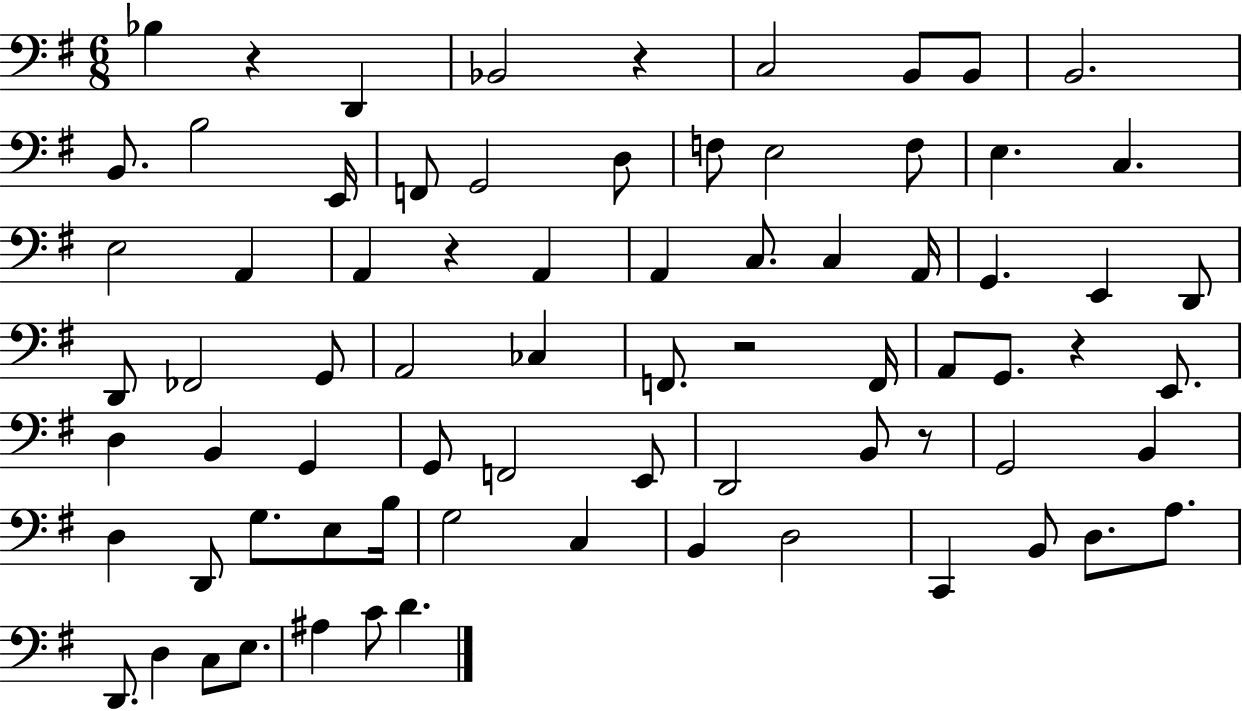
{
  \clef bass
  \numericTimeSignature
  \time 6/8
  \key g \major
  bes4 r4 d,4 | bes,2 r4 | c2 b,8 b,8 | b,2. | \break b,8. b2 e,16 | f,8 g,2 d8 | f8 e2 f8 | e4. c4. | \break e2 a,4 | a,4 r4 a,4 | a,4 c8. c4 a,16 | g,4. e,4 d,8 | \break d,8 fes,2 g,8 | a,2 ces4 | f,8. r2 f,16 | a,8 g,8. r4 e,8. | \break d4 b,4 g,4 | g,8 f,2 e,8 | d,2 b,8 r8 | g,2 b,4 | \break d4 d,8 g8. e8 b16 | g2 c4 | b,4 d2 | c,4 b,8 d8. a8. | \break d,8. d4 c8 e8. | ais4 c'8 d'4. | \bar "|."
}